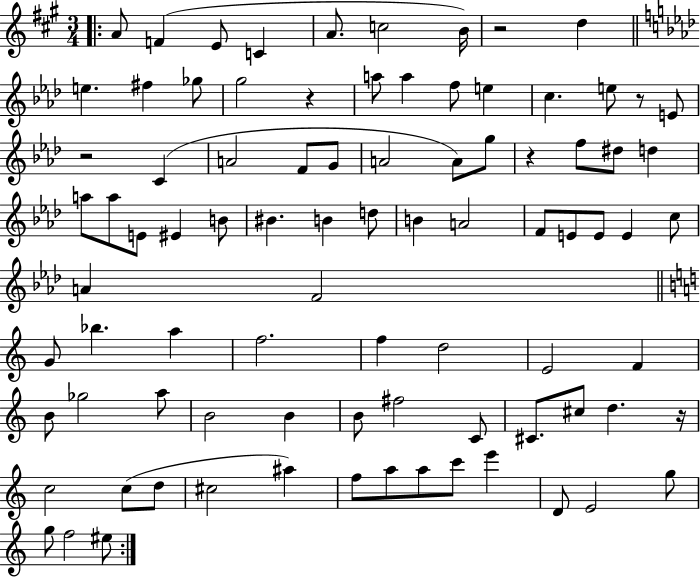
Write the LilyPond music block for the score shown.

{
  \clef treble
  \numericTimeSignature
  \time 3/4
  \key a \major
  \repeat volta 2 { \bar ".|:" a'8 f'4( e'8 c'4 | a'8. c''2 b'16) | r2 d''4 | \bar "||" \break \key aes \major e''4. fis''4 ges''8 | g''2 r4 | a''8 a''4 f''8 e''4 | c''4. e''8 r8 e'8 | \break r2 c'4( | a'2 f'8 g'8 | a'2 a'8) g''8 | r4 f''8 dis''8 d''4 | \break a''8 a''8 e'8 eis'4 b'8 | bis'4. b'4 d''8 | b'4 a'2 | f'8 e'8 e'8 e'4 c''8 | \break a'4 f'2 | \bar "||" \break \key c \major g'8 bes''4. a''4 | f''2. | f''4 d''2 | e'2 f'4 | \break b'8 ges''2 a''8 | b'2 b'4 | b'8 fis''2 c'8 | cis'8. cis''8 d''4. r16 | \break c''2 c''8( d''8 | cis''2 ais''4) | f''8 a''8 a''8 c'''8 e'''4 | d'8 e'2 g''8 | \break g''8 f''2 eis''8 | }
}